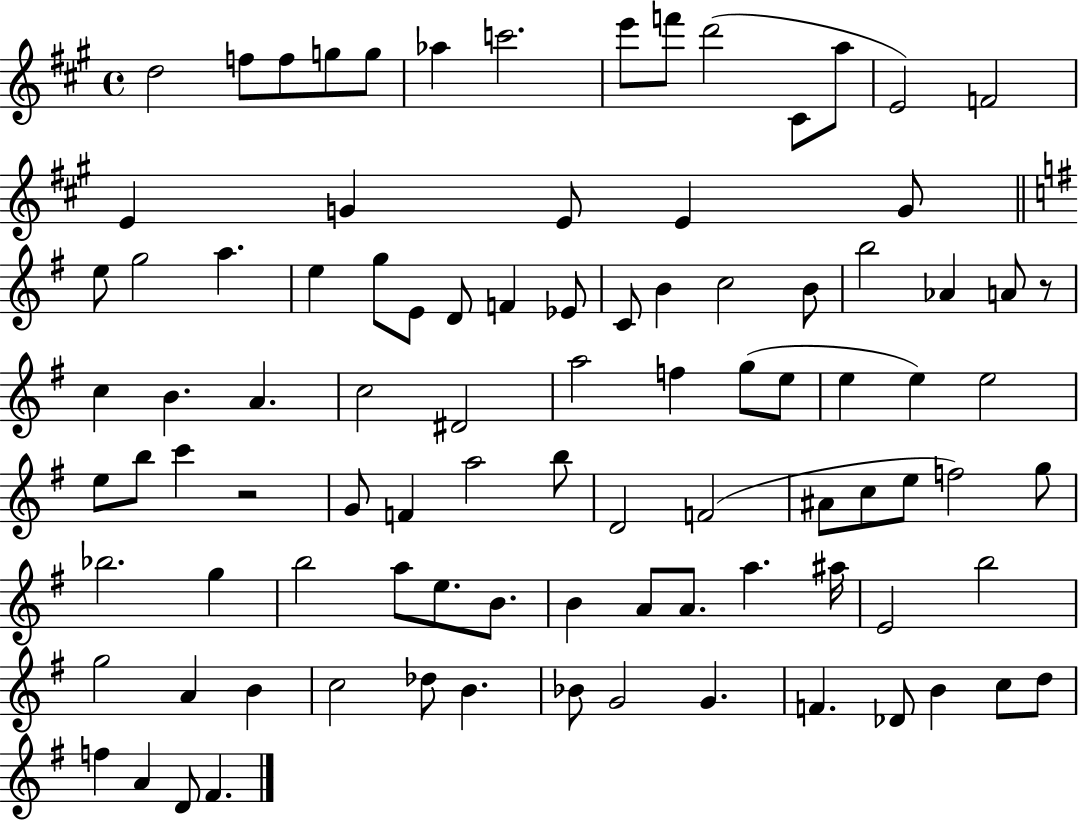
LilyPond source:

{
  \clef treble
  \time 4/4
  \defaultTimeSignature
  \key a \major
  d''2 f''8 f''8 g''8 g''8 | aes''4 c'''2. | e'''8 f'''8 d'''2( cis'8 a''8 | e'2) f'2 | \break e'4 g'4 e'8 e'4 g'8 | \bar "||" \break \key g \major e''8 g''2 a''4. | e''4 g''8 e'8 d'8 f'4 ees'8 | c'8 b'4 c''2 b'8 | b''2 aes'4 a'8 r8 | \break c''4 b'4. a'4. | c''2 dis'2 | a''2 f''4 g''8( e''8 | e''4 e''4) e''2 | \break e''8 b''8 c'''4 r2 | g'8 f'4 a''2 b''8 | d'2 f'2( | ais'8 c''8 e''8 f''2) g''8 | \break bes''2. g''4 | b''2 a''8 e''8. b'8. | b'4 a'8 a'8. a''4. ais''16 | e'2 b''2 | \break g''2 a'4 b'4 | c''2 des''8 b'4. | bes'8 g'2 g'4. | f'4. des'8 b'4 c''8 d''8 | \break f''4 a'4 d'8 fis'4. | \bar "|."
}